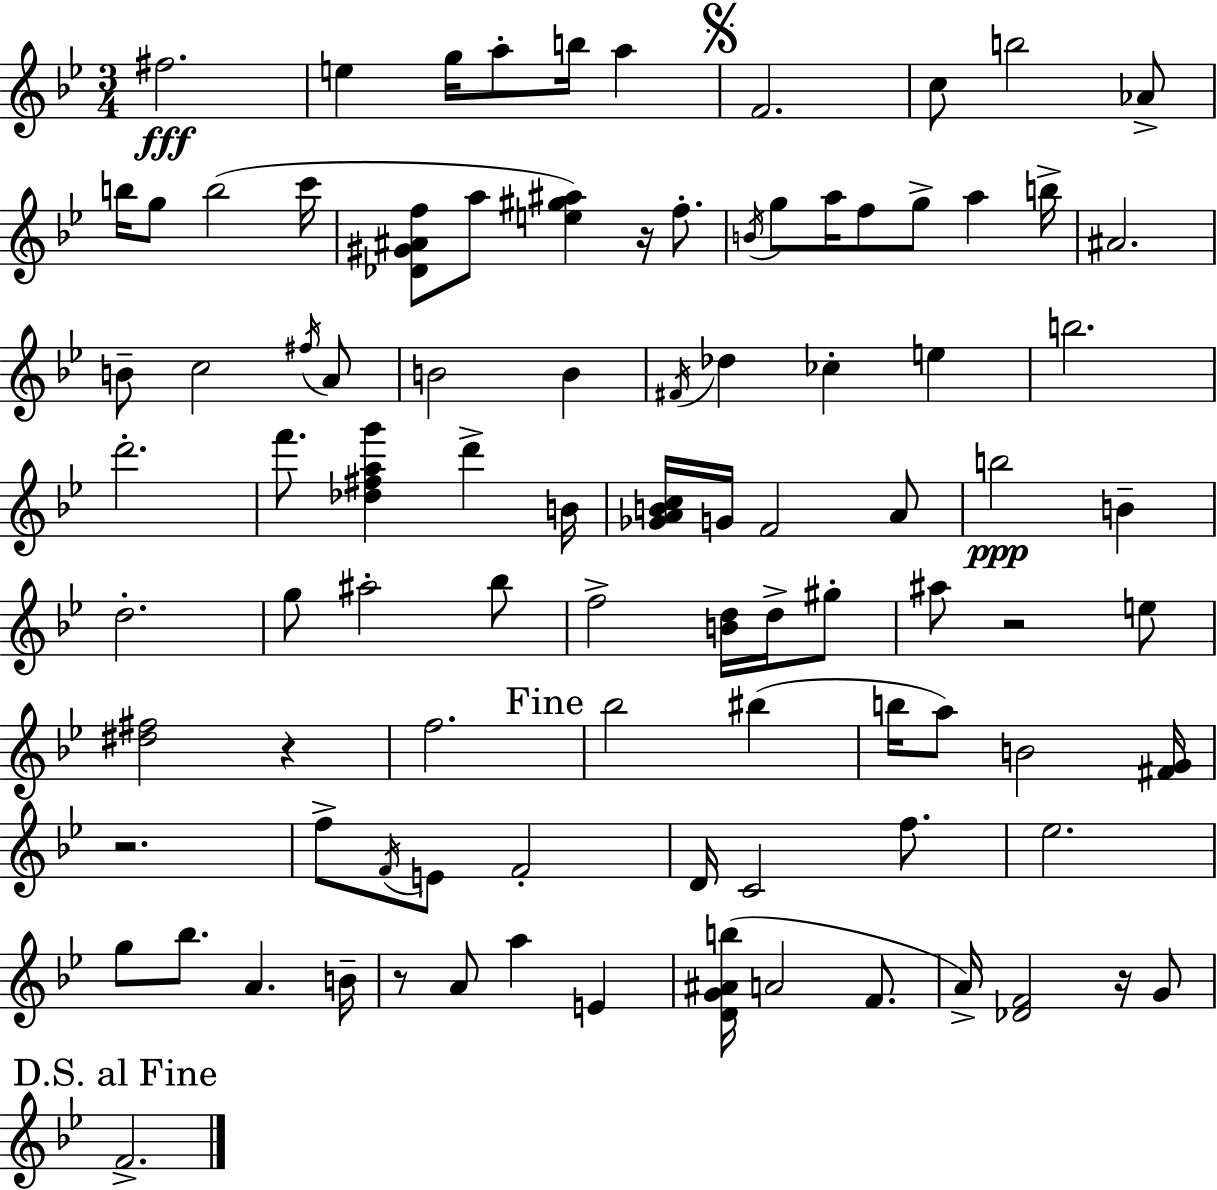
{
  \clef treble
  \numericTimeSignature
  \time 3/4
  \key g \minor
  fis''2.\fff | e''4 g''16 a''8-. b''16 a''4 | \mark \markup { \musicglyph "scripts.segno" } f'2. | c''8 b''2 aes'8-> | \break b''16 g''8 b''2( c'''16 | <des' gis' ais' f''>8 a''8 <e'' gis'' ais''>4) r16 f''8.-. | \acciaccatura { b'16 } g''8 a''16 f''8 g''8-> a''4 b''16-> | ais'2. | \break b'8-- c''2 \acciaccatura { fis''16 } a'8 | b'2 b'4 | \acciaccatura { fis'16 } des''4 ces''4-. e''4 | b''2. | \break d'''2.-. | f'''8. <des'' fis'' a'' g'''>4 d'''4-> b'16 | <ges' a' b' c''>16 g'16 f'2 a'8 | b''2\ppp b'4-- | \break d''2.-. | g''8 ais''2-. bes''8 | f''2-> <b' d''>16 d''16-> gis''8-. | ais''8 r2 e''8 | \break <dis'' fis''>2 r4 | f''2. | \once \override Score.RehearsalMark.break-visibility = #begin-of-line-invisible \once \override Score.RehearsalMark.self-alignment-X = #RIGHT \mark "Fine" bes''2 bis''4( | b''16 a''8) b'2 <fis' g'>16 | \break r2. | f''8-> \acciaccatura { f'16 } e'8 f'2-. | d'16 c'2 f''8. | ees''2. | \break g''8 bes''8. a'4. b'16-- | r8 a'8 a''4 e'4 | <d' g' ais' b''>16( a'2 f'8. | a'16->) <des' f'>2 r16 g'8 | \break f'2.-> | \once \override Score.RehearsalMark.break-visibility = #begin-of-line-invisible \once \override Score.RehearsalMark.self-alignment-X = #RIGHT \mark "D.S. al Fine" \bar "|."
}